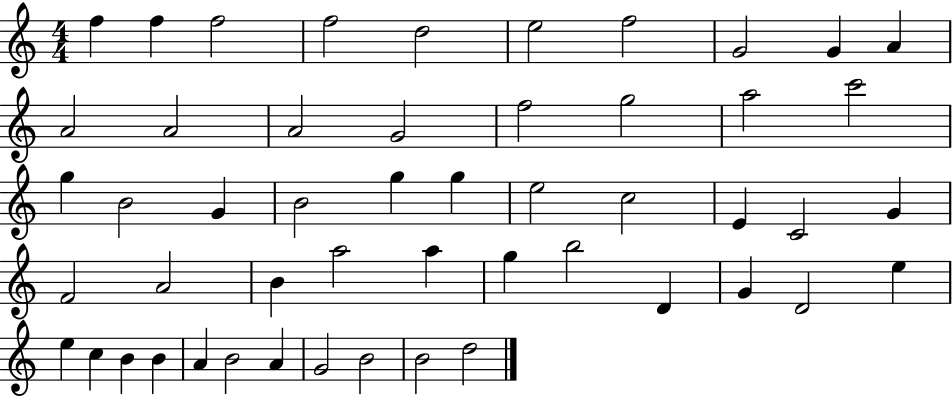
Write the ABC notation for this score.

X:1
T:
M:4/4
L:1/8
K:C
f2 f2 f4 | f4 d4 | e4 f4 | G4 G2 A2 |
A4 A4 | A4 G4 | f4 g4 | a4 c'4 |
g2 B4 G2 | B4 g2 g2 | e4 c4 | E2 C4 G2 |
F4 A4 | B2 a4 a2 | g2 b4 D2 | G2 D4 e2 |
e2 c2 B2 B2 | A2 B4 A2 | G4 B4 | B4 d4 |]